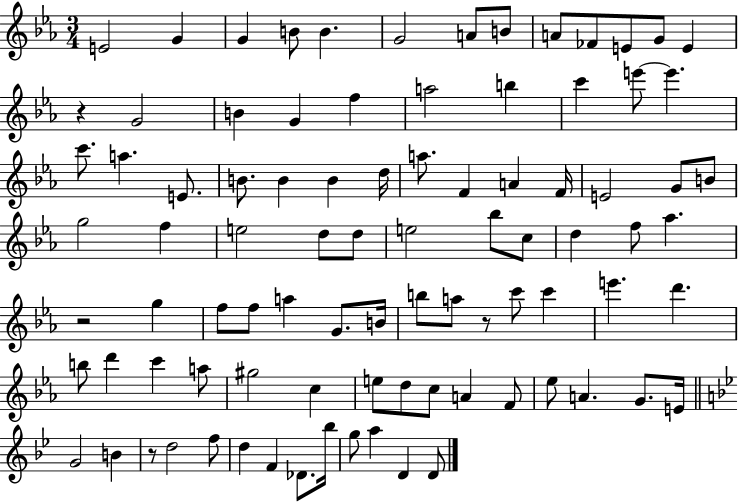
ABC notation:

X:1
T:
M:3/4
L:1/8
K:Eb
=E4 G2 | G2 =B =B3 | G4 =A =B | =A _F =E G =E2 |
z2 G4 | =B2 G2 f2 | =a4 =b2 | c'2 =e'- =e'3 |
c'3/2 =a3 =E3/2 | =B3/2 =B2 =B2 d/2 | =a3/2 F2 =A2 F/2 | =E4 G =B |
g4 f2 | =e4 d d | =e4 b c | d2 f a3 |
z4 g2 | f f =a2 G3/2 =B/2 | =b =a z c' c'2 | =e'3 d'3 |
=b d'2 c'2 =a | ^g4 c2 | =e d c =A2 F | e =A3 G3/2 =E/2 ||
K:Gm
G4 =B2 | z d4 f | d2 F2 _D3/2 b/2 | g a2 D2 D |]